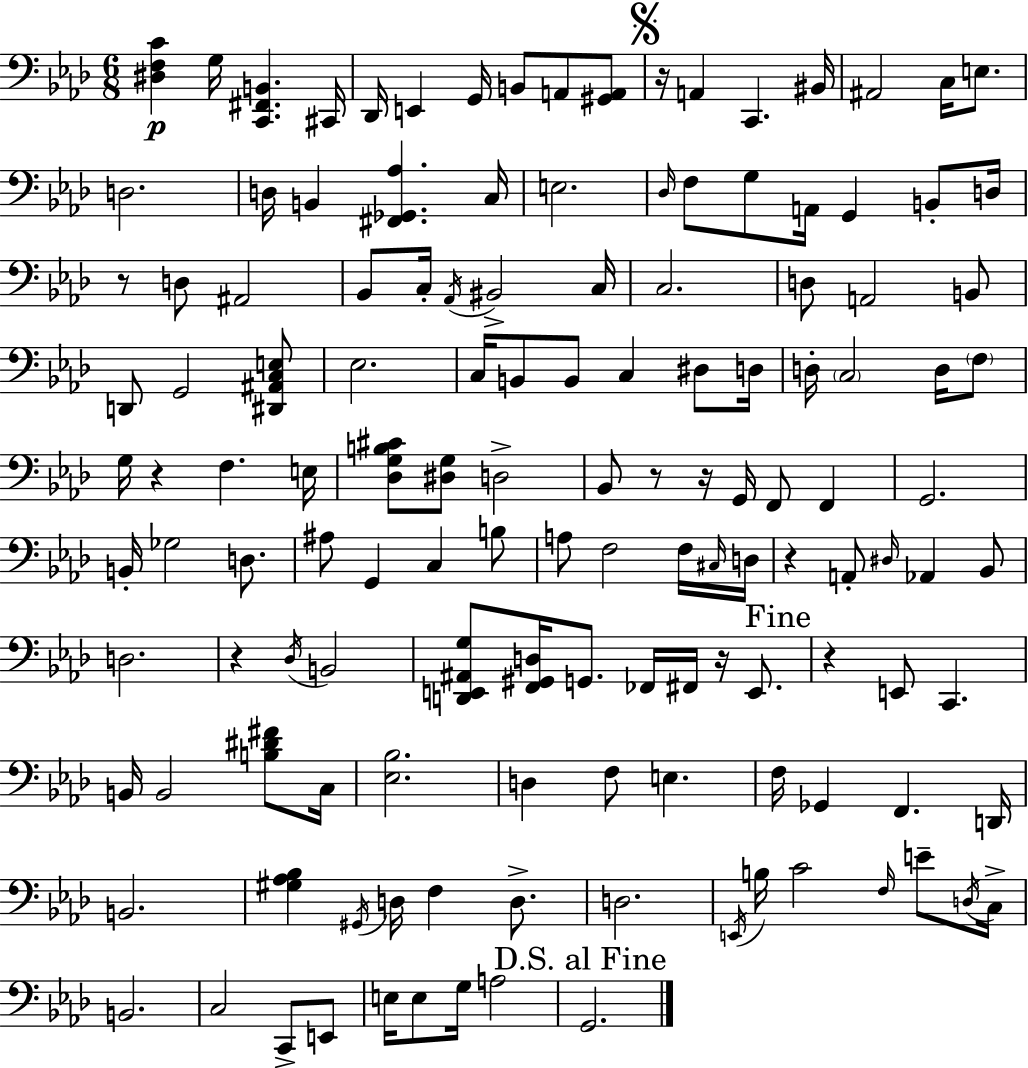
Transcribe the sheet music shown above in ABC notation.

X:1
T:
M:6/8
L:1/8
K:Fm clef=bass
!p![^D,F,C]2 G,/2 [C,,^F,,=B,,]3 ^C,,/2 | D,,/2 =E,,2 G,,/2 =B,, =A,, [^G,,=A,,] !segno!| z/2 =A,,2 C,,3 ^B,,/2 | ^A,,4 C,/2 =E,3/2 |
=D,6 | =D,/2 =B,,2 [^F,,_G,,A,]3 C,/2 | =E,6 | {D,/2} F, G, =A,,/2 G,,2 .=B,, =D,/2 |
z =D, ^A,,4 | B,, .C,/2 {/A,,/2} !accent!^B,,4 C,/2 | C,6 | =D, =A,,4 =B,, |
=D,, G,,4 [^D,,^A,,C,=E,] | E,6 | C,/2 =B,, =B,, C,2 ^D, =D,/2 | .=D,/2 C,4 =D,/2 F, |
G,/2 z2 F,3 =E,/2 | [D,G,=B,^C] [^D,G,] !accent!=D,4 | B,, z z/2 G,,/2 F,, F,,2 | G,,6 |
.=B,,/2 _G,4 =D,3/2 | ^A, G,,2 C,2 =B, | =A, F,4 F,/2 {^C,/2} =D,/2 | z2 .=A,, {^D,/2} _A,,2 B,, |
=D,6 | z2 {/D,/2} =B,,4 | [=D,,=E,,^A,,G,] [F,,^G,,=D,]/2 =G,,3/2 _F,,/2 ^F,,/2 z/2 =E,,3/2 "^Fine"| z2 =E,, C,,3 |
=B,,/2 =B,,4 [=B,^D^F] C,/2 | [E,B,]6 | =D,2 F, =E,3 | F,/2 _G,,2 F,,3 =D,,/2 |
=B,,6 | [^G,A,B,]2 {/^G,,/2} =D,/2 F,2 !accent!=D,3/2 | =D,6 | {/=E,,/2} =B,/2 C4 {F,/2} !tenuto!=E {/=D,/2} !accent!C,/2 |
=B,,6 | C,4 !accent!C,, =E,, | =E,/2 =E, G,/2 =A,4 | G,,6 "^D.S. al Fine"|]